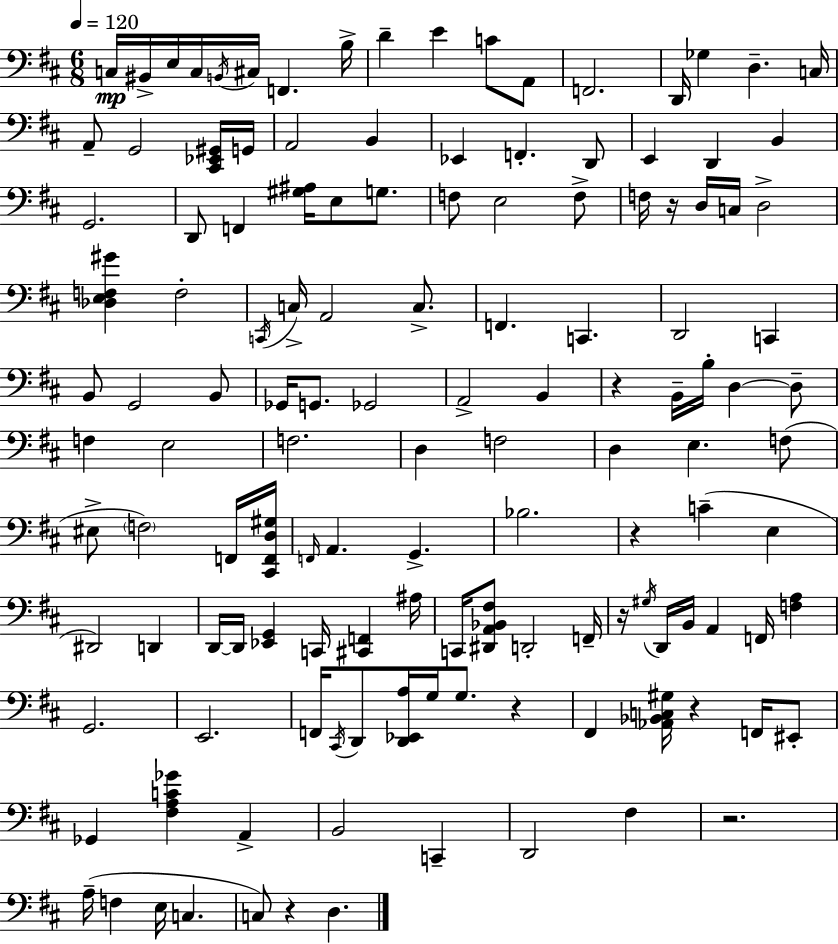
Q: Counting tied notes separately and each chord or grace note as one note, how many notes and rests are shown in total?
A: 133